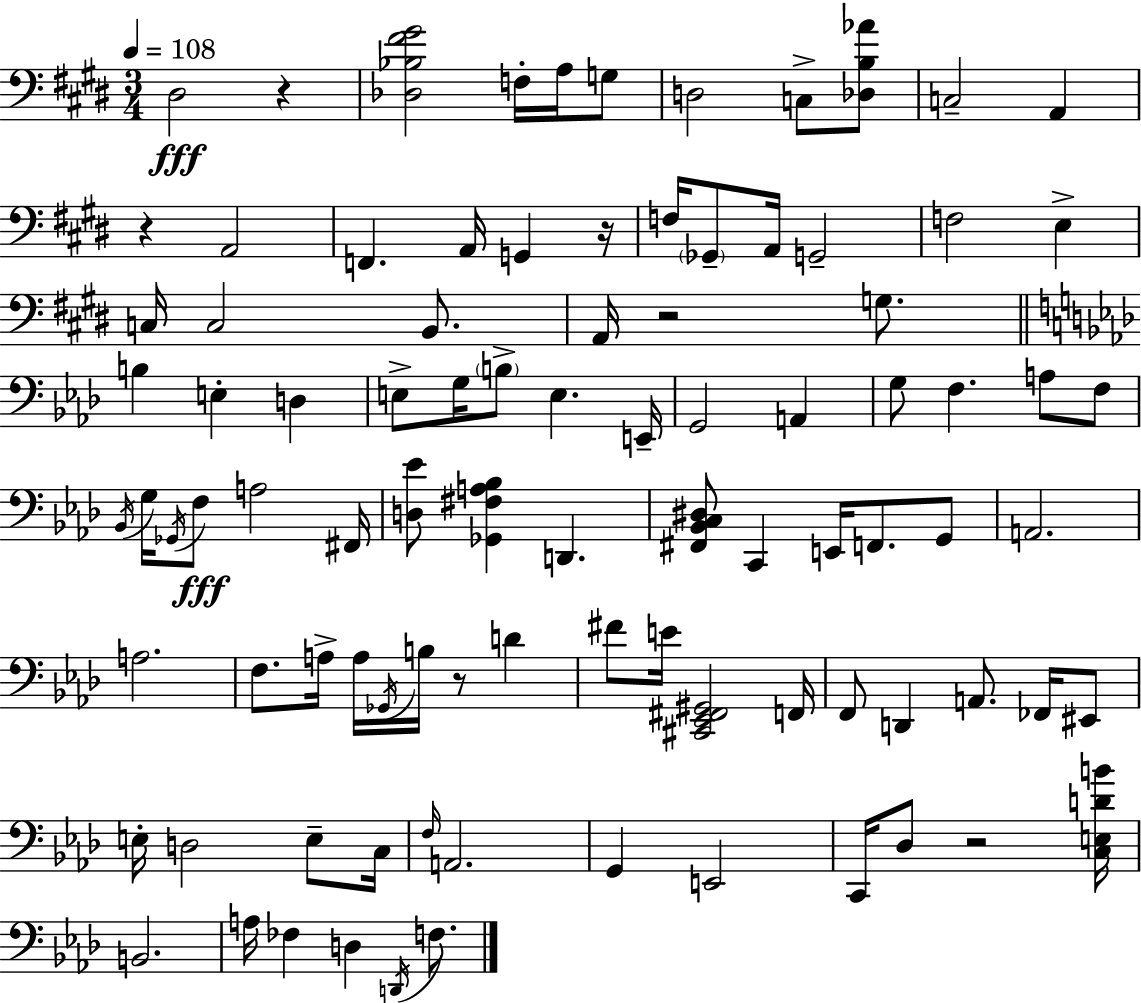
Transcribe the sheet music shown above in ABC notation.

X:1
T:
M:3/4
L:1/8
Q:1/4=108
K:E clef=bass
!fff!D,4 z2 | [_D,_B,FG]4 .=F,/2 A,/2 =G, | =D,4 !accent!=C, [_D,B,_A] | !tenuto!=C,4 A,,2 |
z2 A,,4 | =F,,3 A,,/2 =G,,2 z/2 | =F,/2 !tenuto!_G,, A,,/2 !tenuto!=G,,4 | =F,4 !accent!E,2 |
=C,/2 =C,4 B,,3/2 | A,,/2 z4 =G,3/2 ||
K:Ab clef=bass
=B,2 .=E,2 =D,2 | !accent!=E, G,/2 !accent!=B, =E,3 !tenuto!=E,,/2 | G,,4 =A,,2 | G, F,3 =A, F, |
{/B,,/2} G,/2 {/_G,,/2} !fff!F, =A,4 ^F,,/2 | [=D,E] [_G,,^F,=A,B,]2 =D,,3 | [^F,,B,,C,^D,] C,,2 =E,,/2 =F,,3/2 G,, | =A,,6 |
=A,6 | F,3/2 !accent!=A,/2 =A,/2 {/_G,,/2} =B,/2 z =D2 | ^F =E/2 [^C,,_E,,^F,,^G,,]4 =F,,/2 | F,, =D,,2 =A,,3/2 _F,,/2 ^E,, |
.=E,/2 =D,4 !tenuto!=E, C,/2 | {F,/2} =A,,6 | G,,2 =E,,4 | C,,/2 D, z4 [C,=E,=D=B]/2 |
=B,,6 | =A,/2 _F,2 =D,2 {/=D,,/2} =F,3/2 |]